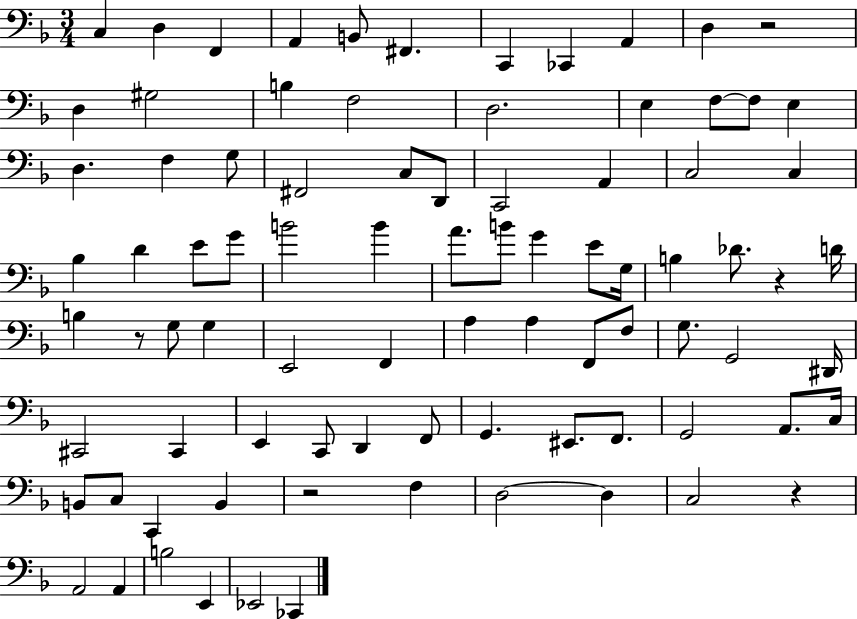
C3/q D3/q F2/q A2/q B2/e F#2/q. C2/q Cb2/q A2/q D3/q R/h D3/q G#3/h B3/q F3/h D3/h. E3/q F3/e F3/e E3/q D3/q. F3/q G3/e F#2/h C3/e D2/e C2/h A2/q C3/h C3/q Bb3/q D4/q E4/e G4/e B4/h B4/q A4/e. B4/e G4/q E4/e G3/s B3/q Db4/e. R/q D4/s B3/q R/e G3/e G3/q E2/h F2/q A3/q A3/q F2/e F3/e G3/e. G2/h D#2/s C#2/h C#2/q E2/q C2/e D2/q F2/e G2/q. E#2/e. F2/e. G2/h A2/e. C3/s B2/e C3/e C2/q B2/q R/h F3/q D3/h D3/q C3/h R/q A2/h A2/q B3/h E2/q Eb2/h Cb2/q